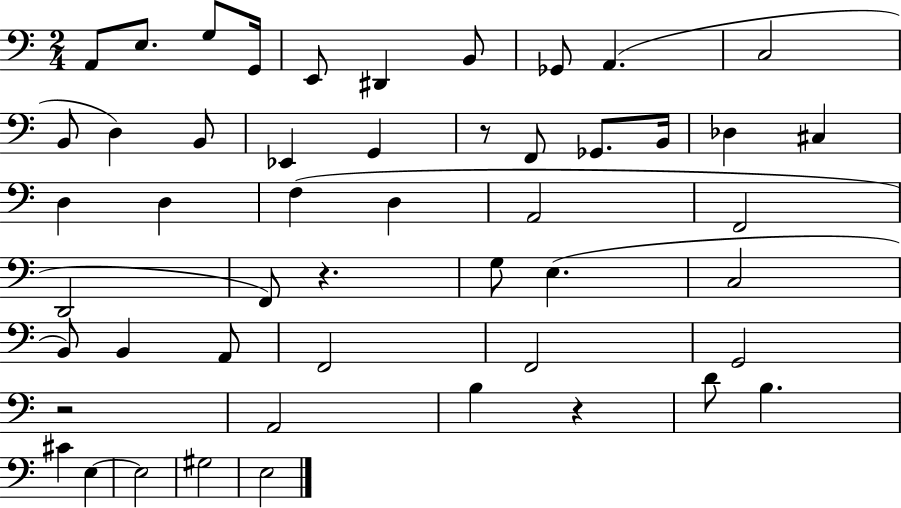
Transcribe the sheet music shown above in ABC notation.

X:1
T:
M:2/4
L:1/8
K:C clef=bass
A,, E,3/2 G, G,,/2 | E,, ^D,,2 B,, | _G,, (A,,3 | C,4 |
B,, D,2) B,, | _E,,2 G,,2 | z F,, _G,,3/2 B,,/2 | _D,2 ^C,2 |
D,2 D,2 | (F,2 D,2 | A,,4 | F,,4 |
D,,4 | F,,) z3 | G, (E,3 | C,4 |
B,,) B,,2 A,, | F,,4 | F,,4 | G,,4 |
z4 | A,,4 | B,2 z2 | D B,3 |
^C2 E,2- | E,4 | ^G,4 | E,4 |]